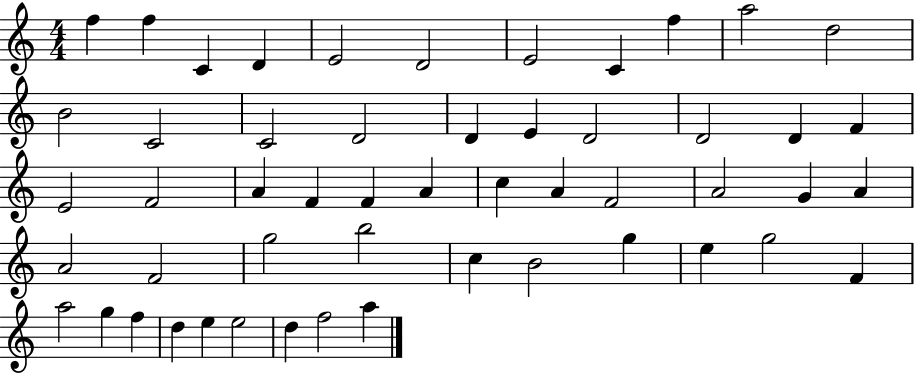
{
  \clef treble
  \numericTimeSignature
  \time 4/4
  \key c \major
  f''4 f''4 c'4 d'4 | e'2 d'2 | e'2 c'4 f''4 | a''2 d''2 | \break b'2 c'2 | c'2 d'2 | d'4 e'4 d'2 | d'2 d'4 f'4 | \break e'2 f'2 | a'4 f'4 f'4 a'4 | c''4 a'4 f'2 | a'2 g'4 a'4 | \break a'2 f'2 | g''2 b''2 | c''4 b'2 g''4 | e''4 g''2 f'4 | \break a''2 g''4 f''4 | d''4 e''4 e''2 | d''4 f''2 a''4 | \bar "|."
}